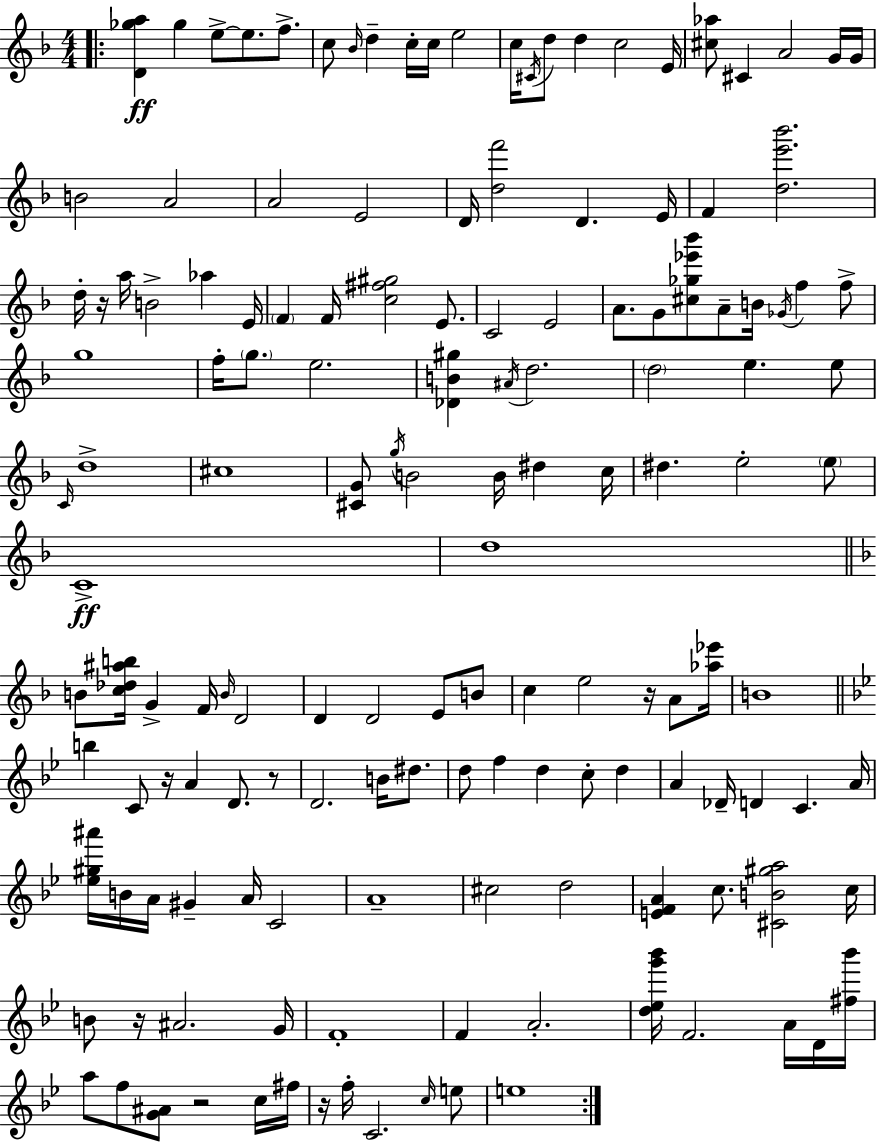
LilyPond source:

{
  \clef treble
  \numericTimeSignature
  \time 4/4
  \key f \major
  \repeat volta 2 { \bar ".|:" <d' ges'' a''>4\ff ges''4 e''8->~ e''8. f''8.-> | c''8 \grace { bes'16 } d''4-- c''16-. c''16 e''2 | c''16 \acciaccatura { cis'16 } d''8 d''4 c''2 e'16 | <cis'' aes''>8 cis'4 a'2 g'16 g'16 | \break b'2 a'2 | a'2 e'2 | d'16 <d'' f'''>2 d'4. e'16 | f'4 <d'' e''' bes'''>2. | \break d''16-. r16 a''16 b'2-> aes''4 e'16 | \parenthesize f'4 f'16 <c'' fis'' gis''>2 e'8. | c'2 e'2 | a'8. g'8 <cis'' ges'' ees''' bes'''>8 a'8-- b'16 \acciaccatura { ges'16 } f''4 f''8-> | \break g''1 | f''16-. \parenthesize g''8. e''2. | <des' b' gis''>4 \acciaccatura { ais'16 } d''2. | \parenthesize d''2 e''4. e''8 | \break \grace { c'16 } d''1-> | cis''1 | <cis' g'>8 \acciaccatura { g''16 } b'2 b'16 dis''4 c''16 | dis''4. e''2-. \parenthesize e''8 | \break c'1->\ff | d''1 | \bar "||" \break \key f \major b'8 <c'' des'' ais'' b''>16 g'4-> f'16 \grace { b'16 } d'2 | d'4 d'2 e'8 b'8 | c''4 e''2 r16 a'8 <aes'' ees'''>16 | b'1 | \break \bar "||" \break \key bes \major b''4 c'8 r16 a'4 d'8. r8 | d'2. b'16 dis''8. | d''8 f''4 d''4 c''8-. d''4 | a'4 des'16-- d'4 c'4. a'16 | \break <ees'' gis'' ais'''>16 b'16 a'16 gis'4-- a'16 c'2 | a'1-- | cis''2 d''2 | <e' f' a'>4 c''8. <cis' b' gis'' a''>2 c''16 | \break b'8 r16 ais'2. g'16 | f'1-. | f'4 a'2.-. | <d'' ees'' g''' bes'''>16 f'2. a'16 d'16 <fis'' bes'''>16 | \break a''8 f''8 <g' ais'>8 r2 c''16 fis''16 | r16 f''16-. c'2. \grace { c''16 } e''8 | e''1 | }
}